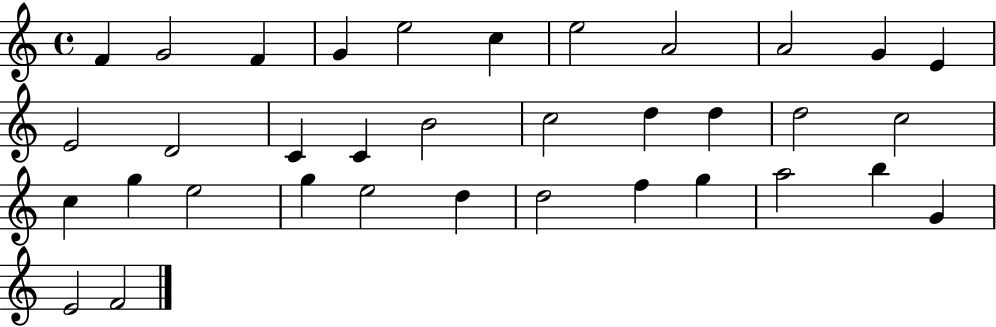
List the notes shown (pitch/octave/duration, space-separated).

F4/q G4/h F4/q G4/q E5/h C5/q E5/h A4/h A4/h G4/q E4/q E4/h D4/h C4/q C4/q B4/h C5/h D5/q D5/q D5/h C5/h C5/q G5/q E5/h G5/q E5/h D5/q D5/h F5/q G5/q A5/h B5/q G4/q E4/h F4/h